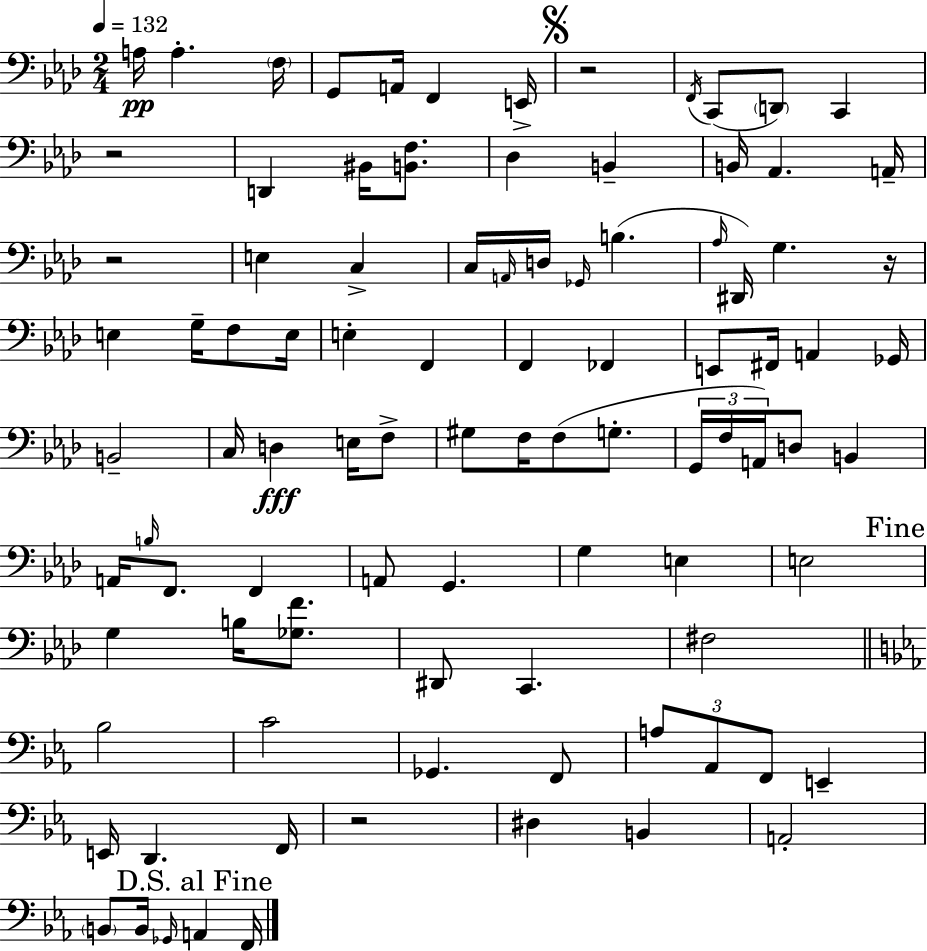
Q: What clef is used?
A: bass